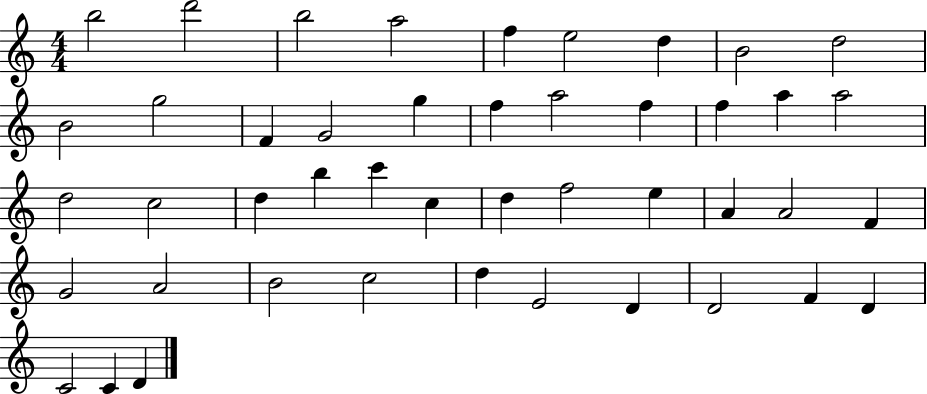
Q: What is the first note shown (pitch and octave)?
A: B5